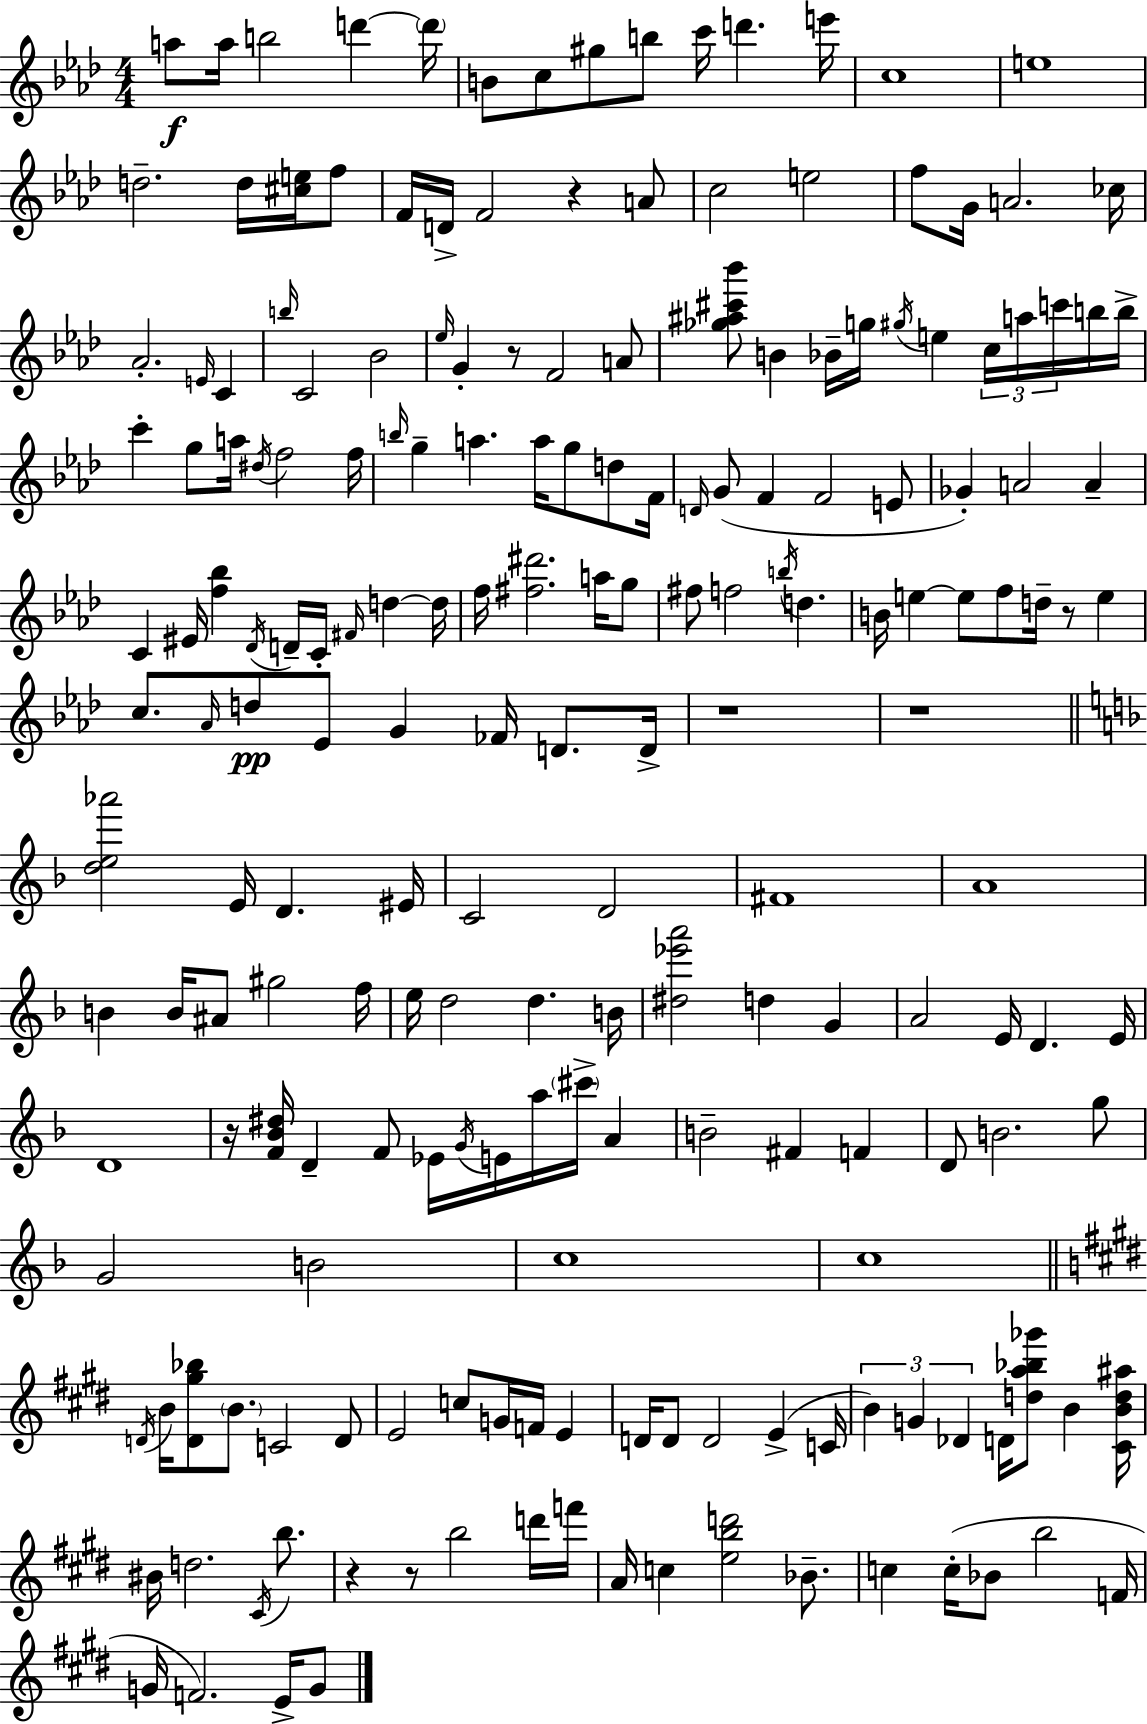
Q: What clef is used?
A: treble